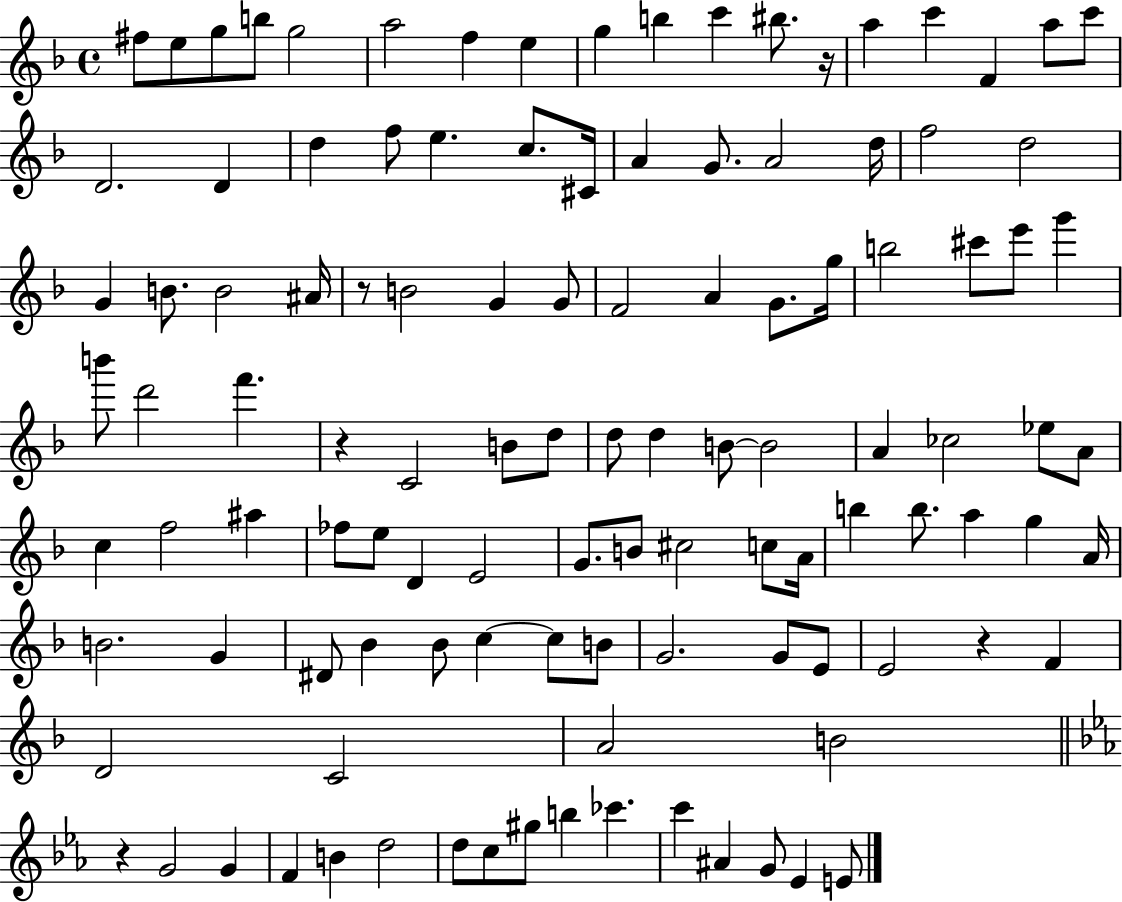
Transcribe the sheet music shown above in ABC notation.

X:1
T:
M:C
L:1/8
K:F
^f e g =b g4 | a4 f2 e2 | g2 =b2 c'2 ^b3/2 z/2 | a2 c'2 F2 a c' |
D6 D2 | d2 f e3 c3/2 ^C/2 | A2 G3/2 A4 d/2 | f4 d4 |
G2 =B3/2 =B4 ^A/2 | z =B4 G2 G | F4 A2 G3/2 g/2 | =b4 ^c' e' g'2 |
=b' d'4 f'3 | z2 C4 =B d | d d2 =B- =B4 | A2 _c4 _e A |
c2 f4 ^a2 | _f e D2 E4 | G3/2 =B ^c4 =c A/2 | =b2 =b3/2 a2 g2 A/2 |
=B6 G2 | ^D B2 B c2- c =B | G6 G E | E4 z2 F2 |
D4 C4 | A4 =B4 ||
K:Eb
z2 G4 G2 | F2 =B2 d4 | d c ^g =b2 _c'3 | c'2 ^A2 G E2 =E |]